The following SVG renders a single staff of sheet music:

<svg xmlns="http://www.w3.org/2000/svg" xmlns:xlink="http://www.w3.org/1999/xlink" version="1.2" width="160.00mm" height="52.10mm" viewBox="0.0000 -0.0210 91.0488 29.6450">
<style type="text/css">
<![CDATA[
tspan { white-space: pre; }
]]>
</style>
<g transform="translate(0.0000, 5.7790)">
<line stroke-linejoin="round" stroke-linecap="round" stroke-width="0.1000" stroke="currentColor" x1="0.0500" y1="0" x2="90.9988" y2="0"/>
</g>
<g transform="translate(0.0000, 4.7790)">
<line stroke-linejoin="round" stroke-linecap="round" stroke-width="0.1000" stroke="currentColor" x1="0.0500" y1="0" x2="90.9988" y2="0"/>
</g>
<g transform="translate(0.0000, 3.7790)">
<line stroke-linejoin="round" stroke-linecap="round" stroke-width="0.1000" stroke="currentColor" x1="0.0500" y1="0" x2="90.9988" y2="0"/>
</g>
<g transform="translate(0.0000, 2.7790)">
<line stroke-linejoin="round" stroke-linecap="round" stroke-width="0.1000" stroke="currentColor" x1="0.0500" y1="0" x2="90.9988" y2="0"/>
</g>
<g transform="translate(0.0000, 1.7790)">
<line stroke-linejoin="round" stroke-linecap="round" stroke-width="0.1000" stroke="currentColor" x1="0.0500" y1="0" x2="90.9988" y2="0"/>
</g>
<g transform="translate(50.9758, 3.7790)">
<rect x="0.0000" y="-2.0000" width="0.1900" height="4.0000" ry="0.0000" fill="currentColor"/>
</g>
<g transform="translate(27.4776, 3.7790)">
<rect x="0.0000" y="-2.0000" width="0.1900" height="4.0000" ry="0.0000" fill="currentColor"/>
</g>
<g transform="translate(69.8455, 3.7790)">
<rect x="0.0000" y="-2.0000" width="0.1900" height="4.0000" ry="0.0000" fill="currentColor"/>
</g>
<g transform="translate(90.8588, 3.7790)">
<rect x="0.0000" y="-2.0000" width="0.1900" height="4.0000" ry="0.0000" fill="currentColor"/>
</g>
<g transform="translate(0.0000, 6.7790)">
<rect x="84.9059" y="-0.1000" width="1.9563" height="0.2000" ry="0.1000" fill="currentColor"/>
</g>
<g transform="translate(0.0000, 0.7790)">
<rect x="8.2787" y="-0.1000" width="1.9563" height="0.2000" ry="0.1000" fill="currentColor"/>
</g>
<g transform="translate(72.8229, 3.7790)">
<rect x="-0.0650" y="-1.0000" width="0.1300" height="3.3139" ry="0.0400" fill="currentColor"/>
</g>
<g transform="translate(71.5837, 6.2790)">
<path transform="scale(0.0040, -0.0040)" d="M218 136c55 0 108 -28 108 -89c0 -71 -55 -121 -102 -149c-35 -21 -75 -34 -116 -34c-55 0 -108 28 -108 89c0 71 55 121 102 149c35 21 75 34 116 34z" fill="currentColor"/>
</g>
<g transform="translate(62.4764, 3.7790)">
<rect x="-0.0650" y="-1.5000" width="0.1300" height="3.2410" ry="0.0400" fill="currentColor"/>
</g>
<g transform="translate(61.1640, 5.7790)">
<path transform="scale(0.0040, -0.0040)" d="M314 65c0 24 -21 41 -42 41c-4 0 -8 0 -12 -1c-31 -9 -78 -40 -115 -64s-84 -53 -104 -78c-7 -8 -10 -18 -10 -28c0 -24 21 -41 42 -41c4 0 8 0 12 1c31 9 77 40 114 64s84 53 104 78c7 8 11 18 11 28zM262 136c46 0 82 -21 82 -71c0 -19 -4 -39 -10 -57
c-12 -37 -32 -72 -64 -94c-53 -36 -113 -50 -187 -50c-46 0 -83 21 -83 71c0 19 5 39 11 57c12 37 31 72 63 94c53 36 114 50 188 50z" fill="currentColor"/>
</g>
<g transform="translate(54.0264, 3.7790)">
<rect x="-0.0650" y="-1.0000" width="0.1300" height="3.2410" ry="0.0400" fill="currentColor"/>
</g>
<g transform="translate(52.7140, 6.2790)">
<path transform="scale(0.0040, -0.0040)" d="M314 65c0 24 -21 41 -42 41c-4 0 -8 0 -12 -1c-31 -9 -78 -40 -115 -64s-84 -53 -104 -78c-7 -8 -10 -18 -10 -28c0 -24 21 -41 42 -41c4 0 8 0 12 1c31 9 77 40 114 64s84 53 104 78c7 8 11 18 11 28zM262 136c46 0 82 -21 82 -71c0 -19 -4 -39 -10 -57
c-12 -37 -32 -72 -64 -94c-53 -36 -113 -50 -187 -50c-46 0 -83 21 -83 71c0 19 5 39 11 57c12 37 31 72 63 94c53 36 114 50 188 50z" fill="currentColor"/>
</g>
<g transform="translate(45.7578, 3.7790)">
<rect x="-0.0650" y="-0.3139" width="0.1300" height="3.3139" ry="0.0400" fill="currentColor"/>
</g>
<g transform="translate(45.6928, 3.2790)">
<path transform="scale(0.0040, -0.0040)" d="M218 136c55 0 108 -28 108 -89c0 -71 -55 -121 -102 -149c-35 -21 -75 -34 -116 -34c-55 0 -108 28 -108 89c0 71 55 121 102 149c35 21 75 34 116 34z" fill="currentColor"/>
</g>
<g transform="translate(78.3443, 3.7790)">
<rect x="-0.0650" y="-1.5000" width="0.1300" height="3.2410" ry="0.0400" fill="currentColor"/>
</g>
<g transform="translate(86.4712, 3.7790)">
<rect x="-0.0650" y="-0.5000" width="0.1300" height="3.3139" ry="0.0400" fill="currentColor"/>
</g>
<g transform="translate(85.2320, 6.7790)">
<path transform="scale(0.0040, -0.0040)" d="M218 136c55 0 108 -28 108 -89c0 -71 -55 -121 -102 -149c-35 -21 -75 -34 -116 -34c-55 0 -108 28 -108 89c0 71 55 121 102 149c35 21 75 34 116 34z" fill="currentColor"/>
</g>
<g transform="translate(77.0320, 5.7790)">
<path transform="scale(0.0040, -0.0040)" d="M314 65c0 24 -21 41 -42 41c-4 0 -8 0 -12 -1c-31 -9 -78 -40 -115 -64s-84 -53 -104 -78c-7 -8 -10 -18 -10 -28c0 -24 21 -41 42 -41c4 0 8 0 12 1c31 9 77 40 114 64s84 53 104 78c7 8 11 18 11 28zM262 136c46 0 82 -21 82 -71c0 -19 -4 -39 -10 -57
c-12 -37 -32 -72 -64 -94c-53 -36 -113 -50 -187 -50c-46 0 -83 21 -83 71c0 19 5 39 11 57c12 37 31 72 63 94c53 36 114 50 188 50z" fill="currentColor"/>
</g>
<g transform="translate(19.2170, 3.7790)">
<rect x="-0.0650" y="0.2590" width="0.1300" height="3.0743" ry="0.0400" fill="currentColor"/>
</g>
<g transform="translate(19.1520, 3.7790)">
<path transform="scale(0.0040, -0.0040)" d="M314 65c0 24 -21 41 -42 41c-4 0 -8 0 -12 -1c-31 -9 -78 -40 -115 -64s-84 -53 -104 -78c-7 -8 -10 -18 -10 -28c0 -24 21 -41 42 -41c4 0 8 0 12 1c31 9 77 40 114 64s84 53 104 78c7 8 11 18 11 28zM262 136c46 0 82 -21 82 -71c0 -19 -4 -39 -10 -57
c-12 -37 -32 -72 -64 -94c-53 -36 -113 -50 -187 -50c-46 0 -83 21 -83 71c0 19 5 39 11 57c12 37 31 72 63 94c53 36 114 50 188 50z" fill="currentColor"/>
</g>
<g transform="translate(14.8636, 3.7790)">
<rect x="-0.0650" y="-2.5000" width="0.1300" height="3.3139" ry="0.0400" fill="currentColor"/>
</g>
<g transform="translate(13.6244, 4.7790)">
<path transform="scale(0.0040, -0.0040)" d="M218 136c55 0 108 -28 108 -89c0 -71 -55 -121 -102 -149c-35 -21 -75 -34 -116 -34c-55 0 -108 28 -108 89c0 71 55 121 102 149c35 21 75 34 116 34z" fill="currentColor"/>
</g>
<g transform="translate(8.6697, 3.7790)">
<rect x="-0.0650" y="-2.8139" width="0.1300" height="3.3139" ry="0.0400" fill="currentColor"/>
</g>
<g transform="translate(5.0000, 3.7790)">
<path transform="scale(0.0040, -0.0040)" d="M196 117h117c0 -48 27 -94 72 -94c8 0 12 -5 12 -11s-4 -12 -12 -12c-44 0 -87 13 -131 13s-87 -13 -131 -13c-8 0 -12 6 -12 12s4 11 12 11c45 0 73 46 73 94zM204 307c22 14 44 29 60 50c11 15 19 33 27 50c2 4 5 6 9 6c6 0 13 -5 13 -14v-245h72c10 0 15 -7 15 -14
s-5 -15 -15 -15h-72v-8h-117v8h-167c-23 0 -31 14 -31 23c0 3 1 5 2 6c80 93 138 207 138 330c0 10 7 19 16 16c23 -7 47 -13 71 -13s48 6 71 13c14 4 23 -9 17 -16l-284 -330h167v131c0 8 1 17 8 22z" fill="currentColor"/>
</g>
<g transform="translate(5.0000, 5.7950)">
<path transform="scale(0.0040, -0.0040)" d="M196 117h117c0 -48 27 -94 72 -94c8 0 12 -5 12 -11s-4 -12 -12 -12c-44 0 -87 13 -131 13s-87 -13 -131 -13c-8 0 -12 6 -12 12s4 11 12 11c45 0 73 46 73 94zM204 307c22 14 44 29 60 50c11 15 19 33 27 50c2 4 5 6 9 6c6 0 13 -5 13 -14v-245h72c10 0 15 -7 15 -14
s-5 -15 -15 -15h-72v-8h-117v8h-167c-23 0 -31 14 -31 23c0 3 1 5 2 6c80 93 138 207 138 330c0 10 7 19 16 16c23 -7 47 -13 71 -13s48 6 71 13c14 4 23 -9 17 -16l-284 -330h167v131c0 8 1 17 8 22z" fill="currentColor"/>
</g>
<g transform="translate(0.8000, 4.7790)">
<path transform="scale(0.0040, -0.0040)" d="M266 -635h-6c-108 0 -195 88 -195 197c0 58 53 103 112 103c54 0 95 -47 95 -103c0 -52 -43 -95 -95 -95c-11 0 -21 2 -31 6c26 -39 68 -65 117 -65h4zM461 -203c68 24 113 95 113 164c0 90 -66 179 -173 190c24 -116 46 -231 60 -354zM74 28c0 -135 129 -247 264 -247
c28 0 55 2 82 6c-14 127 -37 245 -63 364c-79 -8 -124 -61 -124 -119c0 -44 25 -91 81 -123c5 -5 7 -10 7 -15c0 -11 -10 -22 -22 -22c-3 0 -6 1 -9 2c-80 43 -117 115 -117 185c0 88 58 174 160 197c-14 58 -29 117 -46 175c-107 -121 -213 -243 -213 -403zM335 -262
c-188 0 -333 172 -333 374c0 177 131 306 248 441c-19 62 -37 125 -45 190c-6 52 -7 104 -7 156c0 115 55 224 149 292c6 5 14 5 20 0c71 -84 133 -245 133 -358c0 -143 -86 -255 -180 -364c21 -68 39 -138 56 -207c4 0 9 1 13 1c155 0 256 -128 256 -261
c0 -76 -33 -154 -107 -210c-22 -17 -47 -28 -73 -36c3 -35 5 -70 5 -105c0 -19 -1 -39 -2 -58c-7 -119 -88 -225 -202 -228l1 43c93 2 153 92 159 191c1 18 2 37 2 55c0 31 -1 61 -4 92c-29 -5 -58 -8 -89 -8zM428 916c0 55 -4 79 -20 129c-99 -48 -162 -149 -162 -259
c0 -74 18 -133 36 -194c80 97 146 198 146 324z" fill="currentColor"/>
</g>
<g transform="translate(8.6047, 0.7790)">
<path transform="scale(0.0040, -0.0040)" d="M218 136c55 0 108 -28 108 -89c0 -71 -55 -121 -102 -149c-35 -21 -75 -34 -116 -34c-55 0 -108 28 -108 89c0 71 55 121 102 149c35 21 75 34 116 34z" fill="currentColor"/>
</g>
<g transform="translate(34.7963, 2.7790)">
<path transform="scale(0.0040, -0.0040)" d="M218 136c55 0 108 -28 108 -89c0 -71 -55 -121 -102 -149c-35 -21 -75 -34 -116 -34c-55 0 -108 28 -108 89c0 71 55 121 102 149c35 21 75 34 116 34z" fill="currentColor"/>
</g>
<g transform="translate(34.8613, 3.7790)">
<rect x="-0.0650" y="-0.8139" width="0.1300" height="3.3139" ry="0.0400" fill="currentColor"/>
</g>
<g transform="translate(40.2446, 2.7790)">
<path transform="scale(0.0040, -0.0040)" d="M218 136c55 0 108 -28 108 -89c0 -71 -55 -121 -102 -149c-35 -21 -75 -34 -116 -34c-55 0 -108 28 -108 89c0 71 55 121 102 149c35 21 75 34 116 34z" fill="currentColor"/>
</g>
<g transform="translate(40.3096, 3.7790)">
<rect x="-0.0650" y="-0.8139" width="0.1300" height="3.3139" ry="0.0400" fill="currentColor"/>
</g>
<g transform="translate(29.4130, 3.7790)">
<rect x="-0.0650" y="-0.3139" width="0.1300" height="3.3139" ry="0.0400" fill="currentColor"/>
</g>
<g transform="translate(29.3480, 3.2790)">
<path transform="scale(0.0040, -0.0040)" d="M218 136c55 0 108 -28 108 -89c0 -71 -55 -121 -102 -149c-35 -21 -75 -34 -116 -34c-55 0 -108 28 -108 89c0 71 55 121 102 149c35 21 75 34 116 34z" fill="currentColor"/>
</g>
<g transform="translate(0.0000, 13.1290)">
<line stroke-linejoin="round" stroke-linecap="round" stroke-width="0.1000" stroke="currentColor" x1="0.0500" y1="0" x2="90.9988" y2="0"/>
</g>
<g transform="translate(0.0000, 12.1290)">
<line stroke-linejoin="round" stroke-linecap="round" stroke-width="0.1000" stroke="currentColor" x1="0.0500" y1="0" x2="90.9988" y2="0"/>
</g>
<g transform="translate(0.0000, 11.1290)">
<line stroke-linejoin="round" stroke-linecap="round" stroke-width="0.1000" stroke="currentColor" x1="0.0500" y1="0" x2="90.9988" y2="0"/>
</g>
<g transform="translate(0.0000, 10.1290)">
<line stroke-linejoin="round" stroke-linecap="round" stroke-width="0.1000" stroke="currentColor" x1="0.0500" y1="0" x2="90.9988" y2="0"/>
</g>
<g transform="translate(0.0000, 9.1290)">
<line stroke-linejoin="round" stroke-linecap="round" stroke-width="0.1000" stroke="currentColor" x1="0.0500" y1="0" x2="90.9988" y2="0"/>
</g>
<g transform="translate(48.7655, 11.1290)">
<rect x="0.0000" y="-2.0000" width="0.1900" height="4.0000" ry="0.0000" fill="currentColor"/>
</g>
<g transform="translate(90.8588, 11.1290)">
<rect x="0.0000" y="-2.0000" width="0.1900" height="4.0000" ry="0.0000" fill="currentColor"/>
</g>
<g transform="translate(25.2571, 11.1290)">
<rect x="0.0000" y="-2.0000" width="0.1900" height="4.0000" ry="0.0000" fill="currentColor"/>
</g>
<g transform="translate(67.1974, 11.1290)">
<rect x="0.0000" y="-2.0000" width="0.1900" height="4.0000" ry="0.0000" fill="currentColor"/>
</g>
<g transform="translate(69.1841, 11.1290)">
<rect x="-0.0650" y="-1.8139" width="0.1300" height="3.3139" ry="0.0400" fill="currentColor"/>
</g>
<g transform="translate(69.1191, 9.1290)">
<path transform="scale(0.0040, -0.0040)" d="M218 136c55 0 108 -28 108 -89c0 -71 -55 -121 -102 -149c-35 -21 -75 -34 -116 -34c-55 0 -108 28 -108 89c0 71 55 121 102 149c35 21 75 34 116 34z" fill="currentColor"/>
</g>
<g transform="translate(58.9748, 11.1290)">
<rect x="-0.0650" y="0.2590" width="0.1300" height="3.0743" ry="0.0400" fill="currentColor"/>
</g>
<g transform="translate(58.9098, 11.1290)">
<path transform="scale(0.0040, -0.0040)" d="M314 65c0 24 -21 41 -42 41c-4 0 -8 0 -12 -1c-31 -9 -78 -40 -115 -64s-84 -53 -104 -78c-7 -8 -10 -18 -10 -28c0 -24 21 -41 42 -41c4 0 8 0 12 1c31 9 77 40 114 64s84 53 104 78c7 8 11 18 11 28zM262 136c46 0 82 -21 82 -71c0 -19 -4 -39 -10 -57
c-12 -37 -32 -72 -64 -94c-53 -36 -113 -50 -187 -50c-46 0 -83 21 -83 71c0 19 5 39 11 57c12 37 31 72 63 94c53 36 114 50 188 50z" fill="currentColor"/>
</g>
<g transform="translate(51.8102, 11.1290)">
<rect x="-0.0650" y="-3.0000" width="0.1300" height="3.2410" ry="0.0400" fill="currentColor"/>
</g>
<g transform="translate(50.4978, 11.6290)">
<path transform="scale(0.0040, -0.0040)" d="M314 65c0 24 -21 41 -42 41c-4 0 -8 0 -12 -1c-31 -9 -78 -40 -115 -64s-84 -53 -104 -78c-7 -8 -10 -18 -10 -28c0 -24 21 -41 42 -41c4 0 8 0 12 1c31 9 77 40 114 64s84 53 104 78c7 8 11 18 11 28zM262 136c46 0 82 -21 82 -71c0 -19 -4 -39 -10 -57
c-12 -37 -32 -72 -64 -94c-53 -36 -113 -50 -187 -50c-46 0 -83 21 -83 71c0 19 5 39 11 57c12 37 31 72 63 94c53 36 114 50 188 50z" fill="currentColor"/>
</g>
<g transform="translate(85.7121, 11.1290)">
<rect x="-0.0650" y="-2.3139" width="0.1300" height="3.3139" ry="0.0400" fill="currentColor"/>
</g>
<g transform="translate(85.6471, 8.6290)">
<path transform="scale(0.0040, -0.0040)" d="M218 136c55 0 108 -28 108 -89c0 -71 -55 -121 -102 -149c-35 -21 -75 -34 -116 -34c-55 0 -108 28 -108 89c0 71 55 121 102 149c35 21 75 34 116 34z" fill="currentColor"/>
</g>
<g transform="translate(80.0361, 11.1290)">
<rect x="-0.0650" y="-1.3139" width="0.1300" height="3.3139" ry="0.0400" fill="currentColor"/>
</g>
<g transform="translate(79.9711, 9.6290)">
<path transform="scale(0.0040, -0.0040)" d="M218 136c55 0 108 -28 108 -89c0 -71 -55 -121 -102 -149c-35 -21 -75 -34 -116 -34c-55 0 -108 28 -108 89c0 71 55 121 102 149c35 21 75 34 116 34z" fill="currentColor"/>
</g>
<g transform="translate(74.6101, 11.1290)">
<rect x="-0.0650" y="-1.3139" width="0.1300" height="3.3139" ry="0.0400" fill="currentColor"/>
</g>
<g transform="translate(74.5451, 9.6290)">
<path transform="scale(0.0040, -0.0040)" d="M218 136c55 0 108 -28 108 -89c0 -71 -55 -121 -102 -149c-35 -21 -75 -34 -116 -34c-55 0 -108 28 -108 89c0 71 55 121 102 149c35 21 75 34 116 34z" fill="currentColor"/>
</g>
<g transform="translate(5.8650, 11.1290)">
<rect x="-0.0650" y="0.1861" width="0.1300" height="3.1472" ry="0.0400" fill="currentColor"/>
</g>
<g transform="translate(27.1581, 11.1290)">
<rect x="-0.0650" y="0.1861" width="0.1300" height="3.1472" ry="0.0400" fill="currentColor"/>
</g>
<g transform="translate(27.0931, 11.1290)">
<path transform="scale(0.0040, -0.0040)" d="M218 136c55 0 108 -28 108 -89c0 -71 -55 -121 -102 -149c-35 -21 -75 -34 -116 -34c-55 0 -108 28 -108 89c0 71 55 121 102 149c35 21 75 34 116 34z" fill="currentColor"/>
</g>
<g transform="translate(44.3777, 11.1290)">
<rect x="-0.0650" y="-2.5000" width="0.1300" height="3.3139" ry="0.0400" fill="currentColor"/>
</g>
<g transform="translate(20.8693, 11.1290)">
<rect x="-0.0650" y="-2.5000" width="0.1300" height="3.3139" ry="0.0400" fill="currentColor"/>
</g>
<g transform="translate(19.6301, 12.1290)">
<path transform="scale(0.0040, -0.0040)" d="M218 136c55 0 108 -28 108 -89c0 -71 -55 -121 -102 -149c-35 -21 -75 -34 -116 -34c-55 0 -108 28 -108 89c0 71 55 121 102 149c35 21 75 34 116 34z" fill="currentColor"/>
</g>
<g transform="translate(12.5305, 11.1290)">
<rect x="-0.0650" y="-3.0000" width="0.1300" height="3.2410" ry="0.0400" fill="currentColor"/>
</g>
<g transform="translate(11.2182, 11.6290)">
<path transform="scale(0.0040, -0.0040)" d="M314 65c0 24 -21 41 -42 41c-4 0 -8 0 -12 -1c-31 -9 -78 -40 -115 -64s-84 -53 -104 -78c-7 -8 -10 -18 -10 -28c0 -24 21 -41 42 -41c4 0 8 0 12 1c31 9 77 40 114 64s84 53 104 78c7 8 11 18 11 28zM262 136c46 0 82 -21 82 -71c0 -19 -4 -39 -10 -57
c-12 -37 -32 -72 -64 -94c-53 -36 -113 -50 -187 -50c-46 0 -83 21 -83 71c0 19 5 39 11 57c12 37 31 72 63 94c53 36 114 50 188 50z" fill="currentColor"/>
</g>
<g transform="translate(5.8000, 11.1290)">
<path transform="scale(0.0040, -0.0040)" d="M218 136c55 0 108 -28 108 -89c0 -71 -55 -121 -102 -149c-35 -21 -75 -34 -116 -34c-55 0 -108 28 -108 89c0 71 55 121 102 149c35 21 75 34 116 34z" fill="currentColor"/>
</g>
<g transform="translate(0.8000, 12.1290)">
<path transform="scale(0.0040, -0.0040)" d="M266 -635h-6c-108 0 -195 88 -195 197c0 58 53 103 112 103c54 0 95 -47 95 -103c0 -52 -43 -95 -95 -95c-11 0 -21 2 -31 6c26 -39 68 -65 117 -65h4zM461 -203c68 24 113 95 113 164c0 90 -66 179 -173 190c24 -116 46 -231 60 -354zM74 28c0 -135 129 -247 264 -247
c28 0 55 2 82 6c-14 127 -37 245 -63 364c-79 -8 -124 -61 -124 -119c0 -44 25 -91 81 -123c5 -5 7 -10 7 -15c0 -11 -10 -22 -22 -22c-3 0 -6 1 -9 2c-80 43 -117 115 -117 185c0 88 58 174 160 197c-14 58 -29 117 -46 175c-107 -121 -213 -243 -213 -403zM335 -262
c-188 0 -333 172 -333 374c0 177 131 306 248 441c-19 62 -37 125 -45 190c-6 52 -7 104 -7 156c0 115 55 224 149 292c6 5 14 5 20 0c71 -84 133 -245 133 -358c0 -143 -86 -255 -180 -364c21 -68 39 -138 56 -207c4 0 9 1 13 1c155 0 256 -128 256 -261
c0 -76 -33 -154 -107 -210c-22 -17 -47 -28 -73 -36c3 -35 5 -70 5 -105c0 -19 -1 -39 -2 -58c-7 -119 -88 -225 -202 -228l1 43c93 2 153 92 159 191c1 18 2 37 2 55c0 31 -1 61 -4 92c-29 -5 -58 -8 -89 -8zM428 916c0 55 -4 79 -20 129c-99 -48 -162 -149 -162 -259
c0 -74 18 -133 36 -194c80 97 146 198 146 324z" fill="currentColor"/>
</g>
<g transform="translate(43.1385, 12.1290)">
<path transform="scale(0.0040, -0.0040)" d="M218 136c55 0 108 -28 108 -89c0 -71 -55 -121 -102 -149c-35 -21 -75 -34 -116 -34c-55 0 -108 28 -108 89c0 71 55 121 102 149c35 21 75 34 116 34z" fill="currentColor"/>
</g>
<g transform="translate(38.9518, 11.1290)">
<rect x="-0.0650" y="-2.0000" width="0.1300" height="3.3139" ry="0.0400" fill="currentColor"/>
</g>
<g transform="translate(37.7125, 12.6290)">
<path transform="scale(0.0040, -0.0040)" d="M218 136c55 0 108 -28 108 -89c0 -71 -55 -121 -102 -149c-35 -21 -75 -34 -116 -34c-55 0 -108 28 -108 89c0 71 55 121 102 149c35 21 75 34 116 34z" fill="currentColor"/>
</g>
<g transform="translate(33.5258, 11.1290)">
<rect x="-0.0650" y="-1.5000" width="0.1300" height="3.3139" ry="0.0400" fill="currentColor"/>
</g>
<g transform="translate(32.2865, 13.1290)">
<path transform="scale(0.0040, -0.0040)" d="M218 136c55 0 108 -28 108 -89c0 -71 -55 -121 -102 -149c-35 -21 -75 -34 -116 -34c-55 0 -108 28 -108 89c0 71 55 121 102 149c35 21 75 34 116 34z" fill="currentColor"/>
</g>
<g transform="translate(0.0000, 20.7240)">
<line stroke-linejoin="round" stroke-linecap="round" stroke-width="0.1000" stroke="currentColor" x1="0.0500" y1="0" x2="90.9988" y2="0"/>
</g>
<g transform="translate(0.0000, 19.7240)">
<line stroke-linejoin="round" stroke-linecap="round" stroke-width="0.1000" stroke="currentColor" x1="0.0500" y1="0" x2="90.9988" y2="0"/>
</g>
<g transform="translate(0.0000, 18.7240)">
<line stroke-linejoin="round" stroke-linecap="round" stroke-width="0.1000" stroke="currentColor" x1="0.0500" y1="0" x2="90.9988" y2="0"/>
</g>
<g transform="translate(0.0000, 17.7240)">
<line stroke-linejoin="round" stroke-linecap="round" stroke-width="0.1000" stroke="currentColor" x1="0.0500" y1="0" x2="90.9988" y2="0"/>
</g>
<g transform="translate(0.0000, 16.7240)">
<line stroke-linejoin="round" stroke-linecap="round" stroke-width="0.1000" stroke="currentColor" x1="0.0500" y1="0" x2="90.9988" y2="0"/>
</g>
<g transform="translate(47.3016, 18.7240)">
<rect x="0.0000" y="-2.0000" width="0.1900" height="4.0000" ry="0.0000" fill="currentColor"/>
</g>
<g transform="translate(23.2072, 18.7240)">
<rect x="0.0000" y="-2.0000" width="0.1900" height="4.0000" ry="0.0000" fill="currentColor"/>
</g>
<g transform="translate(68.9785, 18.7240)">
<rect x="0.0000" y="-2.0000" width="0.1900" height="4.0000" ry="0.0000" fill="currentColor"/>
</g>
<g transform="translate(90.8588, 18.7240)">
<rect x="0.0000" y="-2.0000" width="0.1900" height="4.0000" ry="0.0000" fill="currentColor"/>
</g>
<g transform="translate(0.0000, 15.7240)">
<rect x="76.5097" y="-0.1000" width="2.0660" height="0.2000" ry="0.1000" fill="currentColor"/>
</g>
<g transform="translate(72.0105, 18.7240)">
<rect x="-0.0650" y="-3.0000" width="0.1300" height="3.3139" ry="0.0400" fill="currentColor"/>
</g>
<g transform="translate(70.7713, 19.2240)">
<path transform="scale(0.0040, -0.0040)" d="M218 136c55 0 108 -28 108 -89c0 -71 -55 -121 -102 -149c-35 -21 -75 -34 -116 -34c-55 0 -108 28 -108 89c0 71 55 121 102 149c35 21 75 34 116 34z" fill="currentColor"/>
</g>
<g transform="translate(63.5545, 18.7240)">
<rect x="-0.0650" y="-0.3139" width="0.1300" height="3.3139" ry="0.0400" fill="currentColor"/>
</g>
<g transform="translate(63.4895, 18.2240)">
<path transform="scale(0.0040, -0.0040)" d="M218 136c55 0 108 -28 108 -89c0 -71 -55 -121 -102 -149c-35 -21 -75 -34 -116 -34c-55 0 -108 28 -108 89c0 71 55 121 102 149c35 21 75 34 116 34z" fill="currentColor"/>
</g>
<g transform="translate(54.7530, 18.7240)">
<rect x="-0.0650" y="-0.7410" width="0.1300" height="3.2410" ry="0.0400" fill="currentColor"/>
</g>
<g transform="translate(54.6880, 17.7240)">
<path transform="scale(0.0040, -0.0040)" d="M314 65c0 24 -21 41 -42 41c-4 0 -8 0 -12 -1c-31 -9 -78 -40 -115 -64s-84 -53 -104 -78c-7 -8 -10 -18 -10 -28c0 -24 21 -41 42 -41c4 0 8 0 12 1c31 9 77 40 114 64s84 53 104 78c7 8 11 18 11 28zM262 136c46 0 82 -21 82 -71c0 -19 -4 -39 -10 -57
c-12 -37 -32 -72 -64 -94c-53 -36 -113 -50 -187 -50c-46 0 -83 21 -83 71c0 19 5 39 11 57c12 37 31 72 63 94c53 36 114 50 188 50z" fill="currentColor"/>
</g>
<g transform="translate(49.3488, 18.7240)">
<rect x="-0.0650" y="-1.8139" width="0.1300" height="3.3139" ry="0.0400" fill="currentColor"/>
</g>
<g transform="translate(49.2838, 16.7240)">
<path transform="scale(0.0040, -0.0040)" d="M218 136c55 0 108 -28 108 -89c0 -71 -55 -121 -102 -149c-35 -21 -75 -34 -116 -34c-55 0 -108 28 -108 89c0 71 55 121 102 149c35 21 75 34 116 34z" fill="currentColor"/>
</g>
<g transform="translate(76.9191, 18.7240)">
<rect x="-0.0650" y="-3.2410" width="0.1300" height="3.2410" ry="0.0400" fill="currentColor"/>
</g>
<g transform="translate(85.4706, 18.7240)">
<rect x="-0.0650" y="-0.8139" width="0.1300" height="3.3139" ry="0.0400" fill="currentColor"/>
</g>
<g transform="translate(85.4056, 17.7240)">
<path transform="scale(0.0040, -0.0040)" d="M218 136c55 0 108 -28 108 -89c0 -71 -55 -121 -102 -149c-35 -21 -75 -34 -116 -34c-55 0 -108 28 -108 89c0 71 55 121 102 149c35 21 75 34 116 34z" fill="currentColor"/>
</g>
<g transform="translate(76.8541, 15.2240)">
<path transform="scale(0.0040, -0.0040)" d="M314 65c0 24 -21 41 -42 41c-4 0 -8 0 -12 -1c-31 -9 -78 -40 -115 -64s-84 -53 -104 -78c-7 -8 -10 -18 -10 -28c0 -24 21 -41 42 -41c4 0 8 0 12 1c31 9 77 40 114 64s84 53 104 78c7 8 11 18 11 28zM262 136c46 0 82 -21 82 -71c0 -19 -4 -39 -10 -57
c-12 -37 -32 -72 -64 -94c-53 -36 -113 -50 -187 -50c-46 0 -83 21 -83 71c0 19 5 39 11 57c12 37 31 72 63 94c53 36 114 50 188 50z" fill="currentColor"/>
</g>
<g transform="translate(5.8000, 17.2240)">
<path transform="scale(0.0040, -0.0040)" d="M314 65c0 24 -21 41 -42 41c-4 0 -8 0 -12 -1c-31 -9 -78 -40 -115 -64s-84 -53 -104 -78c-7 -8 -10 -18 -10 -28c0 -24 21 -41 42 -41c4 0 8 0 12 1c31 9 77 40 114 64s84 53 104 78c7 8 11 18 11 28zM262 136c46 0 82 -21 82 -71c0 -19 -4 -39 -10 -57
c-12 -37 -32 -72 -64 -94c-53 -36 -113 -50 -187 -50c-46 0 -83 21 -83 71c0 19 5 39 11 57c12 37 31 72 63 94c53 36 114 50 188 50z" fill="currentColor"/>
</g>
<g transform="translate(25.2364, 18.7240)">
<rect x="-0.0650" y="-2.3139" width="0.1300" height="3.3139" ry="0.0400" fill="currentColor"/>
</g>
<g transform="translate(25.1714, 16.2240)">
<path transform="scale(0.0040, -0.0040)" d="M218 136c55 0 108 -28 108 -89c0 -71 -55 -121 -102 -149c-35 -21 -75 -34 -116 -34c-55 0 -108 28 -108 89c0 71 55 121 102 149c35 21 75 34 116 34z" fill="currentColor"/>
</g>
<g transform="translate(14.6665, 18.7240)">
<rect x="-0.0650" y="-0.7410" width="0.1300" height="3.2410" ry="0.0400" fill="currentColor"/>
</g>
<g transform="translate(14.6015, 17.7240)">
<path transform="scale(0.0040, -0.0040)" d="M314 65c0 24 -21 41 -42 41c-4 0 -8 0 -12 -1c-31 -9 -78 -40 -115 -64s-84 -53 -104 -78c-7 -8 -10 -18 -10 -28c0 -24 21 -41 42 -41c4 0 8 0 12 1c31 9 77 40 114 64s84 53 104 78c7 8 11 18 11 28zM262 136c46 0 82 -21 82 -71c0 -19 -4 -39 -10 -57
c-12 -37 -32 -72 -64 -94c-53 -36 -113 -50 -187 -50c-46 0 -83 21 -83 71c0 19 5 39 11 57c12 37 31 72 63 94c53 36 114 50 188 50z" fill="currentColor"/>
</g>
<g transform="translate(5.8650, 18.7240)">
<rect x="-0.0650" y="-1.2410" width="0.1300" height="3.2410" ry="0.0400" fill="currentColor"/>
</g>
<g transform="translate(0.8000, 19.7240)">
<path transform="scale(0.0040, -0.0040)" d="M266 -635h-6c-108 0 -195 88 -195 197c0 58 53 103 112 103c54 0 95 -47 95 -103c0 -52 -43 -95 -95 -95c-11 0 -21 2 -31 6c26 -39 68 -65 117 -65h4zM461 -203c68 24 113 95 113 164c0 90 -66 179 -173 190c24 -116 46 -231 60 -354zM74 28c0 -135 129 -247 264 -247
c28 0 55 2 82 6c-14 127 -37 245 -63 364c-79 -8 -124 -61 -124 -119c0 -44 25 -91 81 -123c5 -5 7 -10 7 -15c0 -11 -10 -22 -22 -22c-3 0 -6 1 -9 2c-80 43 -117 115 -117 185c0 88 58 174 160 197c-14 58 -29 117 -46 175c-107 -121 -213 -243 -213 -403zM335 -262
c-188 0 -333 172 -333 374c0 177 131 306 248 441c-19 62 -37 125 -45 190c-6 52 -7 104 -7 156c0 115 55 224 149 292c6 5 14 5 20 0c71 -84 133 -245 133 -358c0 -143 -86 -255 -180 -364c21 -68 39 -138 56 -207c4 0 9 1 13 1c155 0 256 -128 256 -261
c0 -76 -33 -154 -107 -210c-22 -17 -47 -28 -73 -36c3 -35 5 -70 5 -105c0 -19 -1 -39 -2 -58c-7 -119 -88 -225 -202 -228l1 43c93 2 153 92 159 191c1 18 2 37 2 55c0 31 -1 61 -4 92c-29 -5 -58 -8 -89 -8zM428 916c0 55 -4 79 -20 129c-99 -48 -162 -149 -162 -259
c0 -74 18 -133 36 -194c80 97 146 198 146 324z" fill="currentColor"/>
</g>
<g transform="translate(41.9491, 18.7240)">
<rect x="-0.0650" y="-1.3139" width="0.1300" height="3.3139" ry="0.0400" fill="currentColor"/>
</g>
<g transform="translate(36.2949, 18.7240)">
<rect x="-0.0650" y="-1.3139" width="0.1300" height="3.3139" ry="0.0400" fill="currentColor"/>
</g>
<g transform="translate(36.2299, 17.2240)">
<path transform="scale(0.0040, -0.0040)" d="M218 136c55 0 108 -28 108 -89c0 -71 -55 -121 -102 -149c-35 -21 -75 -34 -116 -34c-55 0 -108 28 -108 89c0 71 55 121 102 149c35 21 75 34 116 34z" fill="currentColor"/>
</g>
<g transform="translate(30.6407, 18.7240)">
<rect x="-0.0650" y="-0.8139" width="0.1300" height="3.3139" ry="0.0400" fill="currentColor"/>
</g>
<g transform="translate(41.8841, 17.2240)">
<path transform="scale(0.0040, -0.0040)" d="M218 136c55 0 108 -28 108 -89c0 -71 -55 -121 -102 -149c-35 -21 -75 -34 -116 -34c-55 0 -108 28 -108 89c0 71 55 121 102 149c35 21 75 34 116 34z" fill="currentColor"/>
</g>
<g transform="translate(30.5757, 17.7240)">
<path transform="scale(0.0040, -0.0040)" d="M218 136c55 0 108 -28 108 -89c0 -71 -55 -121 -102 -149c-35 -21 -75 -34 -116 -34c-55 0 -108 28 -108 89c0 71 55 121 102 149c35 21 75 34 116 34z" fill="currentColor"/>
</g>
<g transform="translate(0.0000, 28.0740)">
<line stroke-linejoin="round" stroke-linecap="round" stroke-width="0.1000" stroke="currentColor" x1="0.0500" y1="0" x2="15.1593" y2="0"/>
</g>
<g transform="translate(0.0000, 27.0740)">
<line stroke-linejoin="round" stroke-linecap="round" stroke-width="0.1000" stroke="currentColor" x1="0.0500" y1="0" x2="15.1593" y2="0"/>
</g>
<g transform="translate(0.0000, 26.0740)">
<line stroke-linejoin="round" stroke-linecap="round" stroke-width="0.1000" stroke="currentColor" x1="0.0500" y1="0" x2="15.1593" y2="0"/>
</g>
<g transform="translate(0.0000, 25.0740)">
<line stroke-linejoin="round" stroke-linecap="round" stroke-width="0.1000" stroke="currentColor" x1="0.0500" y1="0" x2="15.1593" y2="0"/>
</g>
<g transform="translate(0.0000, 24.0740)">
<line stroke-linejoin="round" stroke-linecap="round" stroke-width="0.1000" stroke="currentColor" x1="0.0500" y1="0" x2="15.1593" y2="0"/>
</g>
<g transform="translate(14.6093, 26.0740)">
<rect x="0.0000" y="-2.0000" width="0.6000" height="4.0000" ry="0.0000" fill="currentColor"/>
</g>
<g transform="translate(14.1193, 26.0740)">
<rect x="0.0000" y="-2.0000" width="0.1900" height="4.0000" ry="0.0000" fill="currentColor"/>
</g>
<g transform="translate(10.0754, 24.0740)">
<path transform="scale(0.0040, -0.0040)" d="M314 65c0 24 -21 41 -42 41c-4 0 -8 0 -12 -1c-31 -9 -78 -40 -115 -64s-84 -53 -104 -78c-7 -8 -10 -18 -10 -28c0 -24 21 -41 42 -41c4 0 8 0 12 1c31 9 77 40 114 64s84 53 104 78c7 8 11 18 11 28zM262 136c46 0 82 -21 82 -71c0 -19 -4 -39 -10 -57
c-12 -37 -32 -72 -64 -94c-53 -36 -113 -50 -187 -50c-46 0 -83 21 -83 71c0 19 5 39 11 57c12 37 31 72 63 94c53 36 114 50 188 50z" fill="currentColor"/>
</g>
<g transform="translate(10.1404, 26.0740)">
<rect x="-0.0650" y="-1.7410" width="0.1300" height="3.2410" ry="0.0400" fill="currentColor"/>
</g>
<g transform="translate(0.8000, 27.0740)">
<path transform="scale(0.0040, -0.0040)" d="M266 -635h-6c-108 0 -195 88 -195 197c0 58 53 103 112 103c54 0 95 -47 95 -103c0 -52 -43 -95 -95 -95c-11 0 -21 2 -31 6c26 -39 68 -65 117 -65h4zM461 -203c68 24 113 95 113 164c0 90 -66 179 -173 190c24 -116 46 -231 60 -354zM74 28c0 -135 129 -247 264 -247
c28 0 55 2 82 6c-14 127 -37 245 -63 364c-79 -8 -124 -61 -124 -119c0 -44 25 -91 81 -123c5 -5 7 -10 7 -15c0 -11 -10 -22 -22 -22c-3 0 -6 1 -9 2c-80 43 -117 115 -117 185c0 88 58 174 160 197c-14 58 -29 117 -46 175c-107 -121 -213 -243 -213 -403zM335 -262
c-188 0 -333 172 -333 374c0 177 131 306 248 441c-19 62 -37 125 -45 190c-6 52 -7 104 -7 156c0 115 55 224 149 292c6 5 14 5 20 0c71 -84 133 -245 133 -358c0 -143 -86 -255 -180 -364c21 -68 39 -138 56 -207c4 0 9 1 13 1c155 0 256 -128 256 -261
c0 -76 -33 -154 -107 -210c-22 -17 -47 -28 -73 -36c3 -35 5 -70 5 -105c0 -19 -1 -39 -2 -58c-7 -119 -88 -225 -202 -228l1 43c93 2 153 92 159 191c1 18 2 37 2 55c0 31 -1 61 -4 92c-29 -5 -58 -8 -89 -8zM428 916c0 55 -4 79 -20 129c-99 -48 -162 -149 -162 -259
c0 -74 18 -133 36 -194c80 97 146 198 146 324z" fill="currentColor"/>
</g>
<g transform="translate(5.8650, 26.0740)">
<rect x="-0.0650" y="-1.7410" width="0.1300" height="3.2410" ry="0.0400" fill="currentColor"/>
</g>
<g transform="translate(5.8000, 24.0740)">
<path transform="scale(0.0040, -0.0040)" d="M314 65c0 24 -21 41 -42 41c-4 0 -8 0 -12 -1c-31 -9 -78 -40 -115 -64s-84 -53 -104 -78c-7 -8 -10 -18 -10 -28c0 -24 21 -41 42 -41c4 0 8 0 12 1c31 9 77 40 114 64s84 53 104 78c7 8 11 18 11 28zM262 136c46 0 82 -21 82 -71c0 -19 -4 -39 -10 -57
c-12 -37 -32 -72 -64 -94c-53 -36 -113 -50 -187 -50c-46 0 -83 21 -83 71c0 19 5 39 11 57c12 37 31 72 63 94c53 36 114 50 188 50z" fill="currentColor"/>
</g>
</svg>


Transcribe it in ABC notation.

X:1
T:
M:4/4
L:1/8
K:C
a2 G2 B4 | c2 d2 d2 c2 | D4 E4 | D2 E4 C2 |
B2 A4 G2 | B2 E2 F2 G2 | A4 B4 | f2 e2 e2 g2 |
e4 d4 | g2 d2 e2 e2 | f2 d4 c2 | A2 b4 d2 |
f4 f4 |]